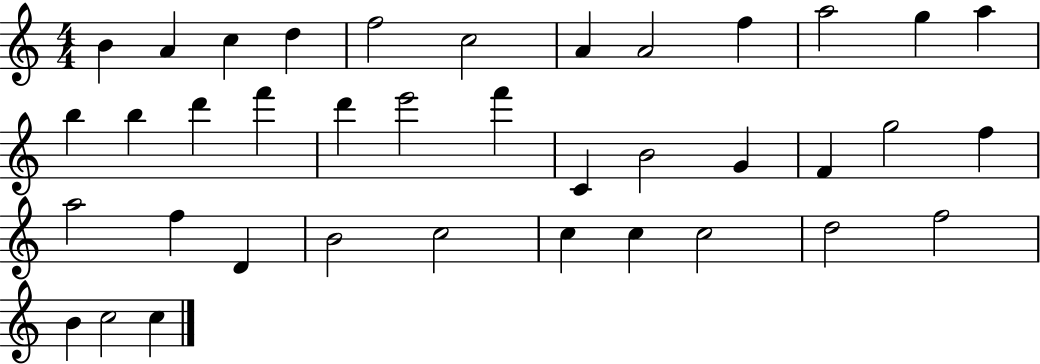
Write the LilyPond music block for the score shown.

{
  \clef treble
  \numericTimeSignature
  \time 4/4
  \key c \major
  b'4 a'4 c''4 d''4 | f''2 c''2 | a'4 a'2 f''4 | a''2 g''4 a''4 | \break b''4 b''4 d'''4 f'''4 | d'''4 e'''2 f'''4 | c'4 b'2 g'4 | f'4 g''2 f''4 | \break a''2 f''4 d'4 | b'2 c''2 | c''4 c''4 c''2 | d''2 f''2 | \break b'4 c''2 c''4 | \bar "|."
}